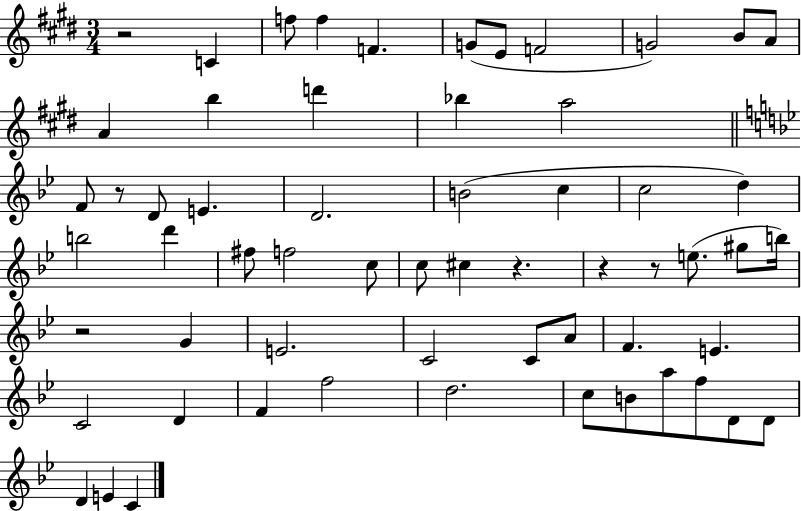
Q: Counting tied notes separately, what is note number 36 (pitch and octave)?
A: C4